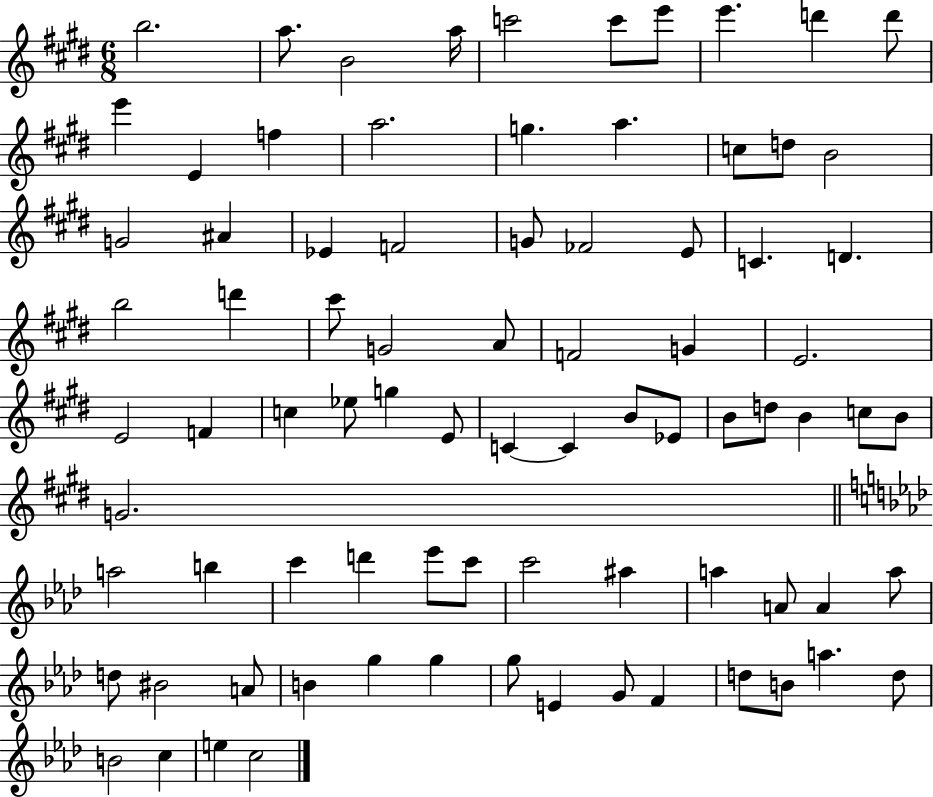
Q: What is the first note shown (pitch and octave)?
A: B5